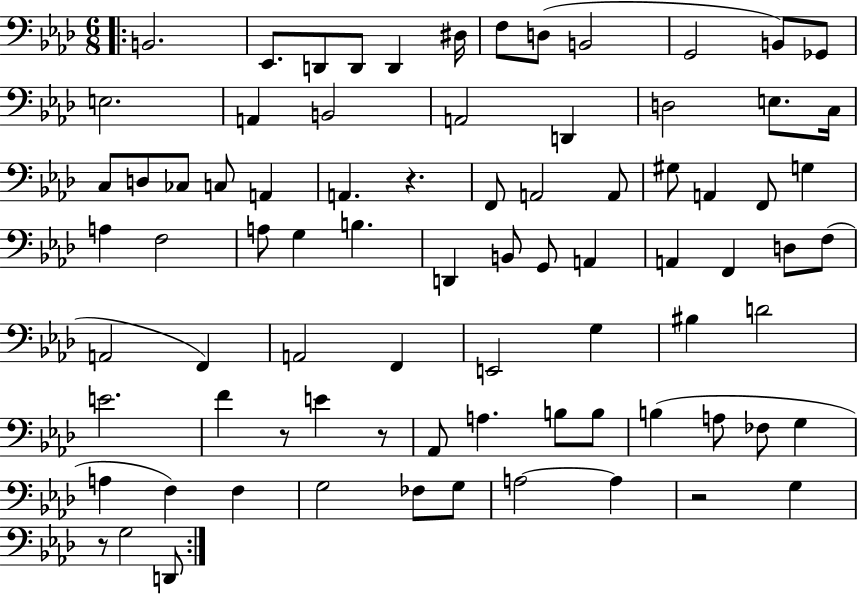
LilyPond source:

{
  \clef bass
  \numericTimeSignature
  \time 6/8
  \key aes \major
  \repeat volta 2 { \bar ".|:" b,2. | ees,8. d,8 d,8 d,4 dis16 | f8 d8( b,2 | g,2 b,8) ges,8 | \break e2. | a,4 b,2 | a,2 d,4 | d2 e8. c16 | \break c8 d8 ces8 c8 a,4 | a,4. r4. | f,8 a,2 a,8 | gis8 a,4 f,8 g4 | \break a4 f2 | a8 g4 b4. | d,4 b,8 g,8 a,4 | a,4 f,4 d8 f8( | \break a,2 f,4) | a,2 f,4 | e,2 g4 | bis4 d'2 | \break e'2. | f'4 r8 e'4 r8 | aes,8 a4. b8 b8 | b4( a8 fes8 g4 | \break a4 f4) f4 | g2 fes8 g8 | a2~ a4 | r2 g4 | \break r8 g2 d,8 | }
}